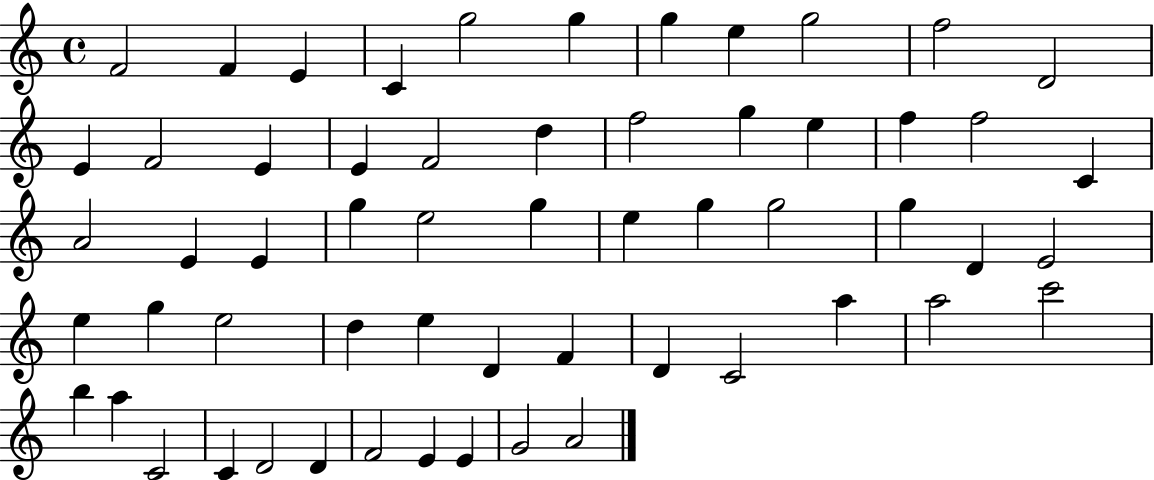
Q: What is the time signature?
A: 4/4